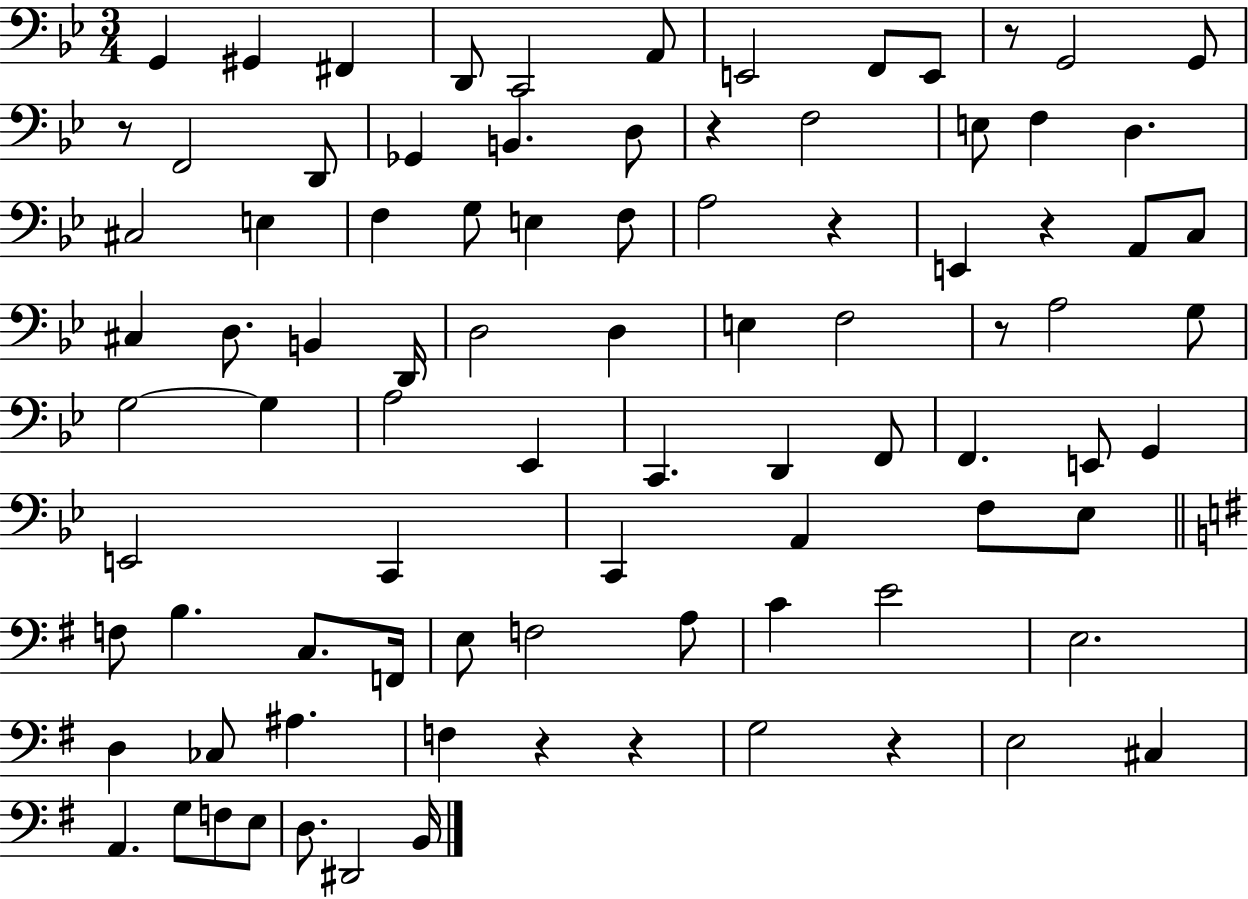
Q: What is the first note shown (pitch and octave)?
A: G2